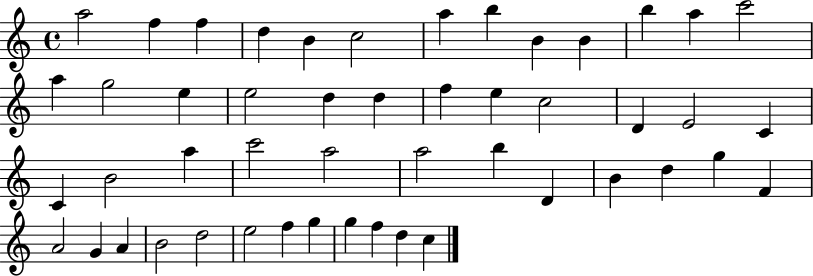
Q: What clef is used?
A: treble